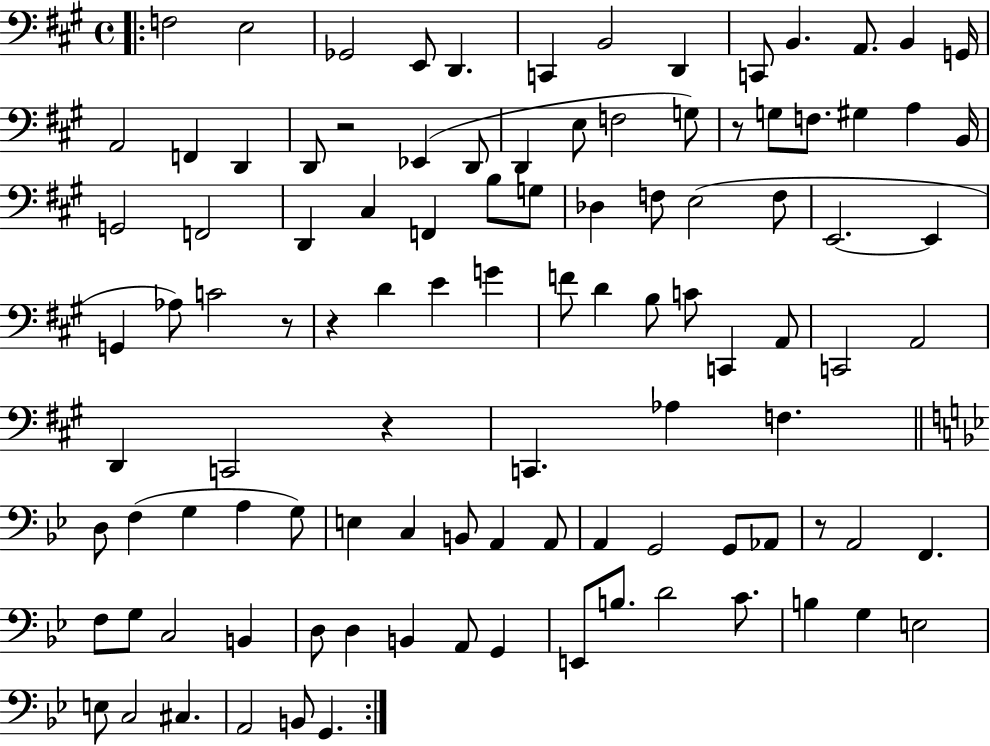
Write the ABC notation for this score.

X:1
T:
M:C
L:1/8
K:A clef=bass
|: =F,4 E,4 | _G,,4 E,, D,,3 | =C,,2 B,,4 D,,2 | =C,, B,,3 A,,3/2 B,,2 =G,,/2 |
A,,4 =F,,2 D,,2 | D,, z4 (_E,,2 D,, | D,,2 E, =F,4 =G,) | z =G, =F,3/2 ^G,2 A,2 B,,/2 |
=G,,4 =F,,4 | D,,2 C,2 =F,,2 B, =G, | _D,2 =F, (E,4 =F, | E,,6- E,,2 |
=G,,2 _A,) =C4 z | z2 D2 E2 =G2 | =F D2 B, =C =C,,2 A,, | =C,,4 A,,4 |
D,,2 =C,,4 z2 | =C,,3 _A,2 =F,3 ||
K:Bb clef=bass
D, (F,2 G,2 A,2 G,) | =E,2 C,2 =B,, A,,2 A,, | A,,2 G,,4 G,, _A,, | z A,,4 F,,3 |
F, G, C,4 =B,,2 | D, D,2 =B,,2 A,, G,,2 | =E,, =B,3/2 D4 C3/2 | =B,2 G,2 =E,4 |
=E, C,4 ^C,3 | A,,4 =B,, G,,3 :|